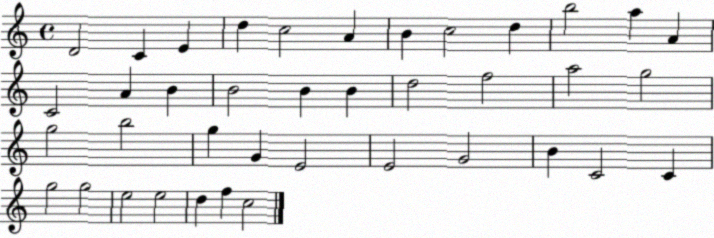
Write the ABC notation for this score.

X:1
T:
M:C
L:1/8
K:C
D4 C2 E2 | d2 c4 A2 | B2 c4 d2 | b4 a2 A2 |
C4 A2 B2 | B4 B2 B2 | d4 f4 | a4 g4 |
g4 b4 | g2 G2 E4 | E4 G4 | B2 C4 C2 |
g4 g4 | e4 e4 | d2 f2 c4 |]